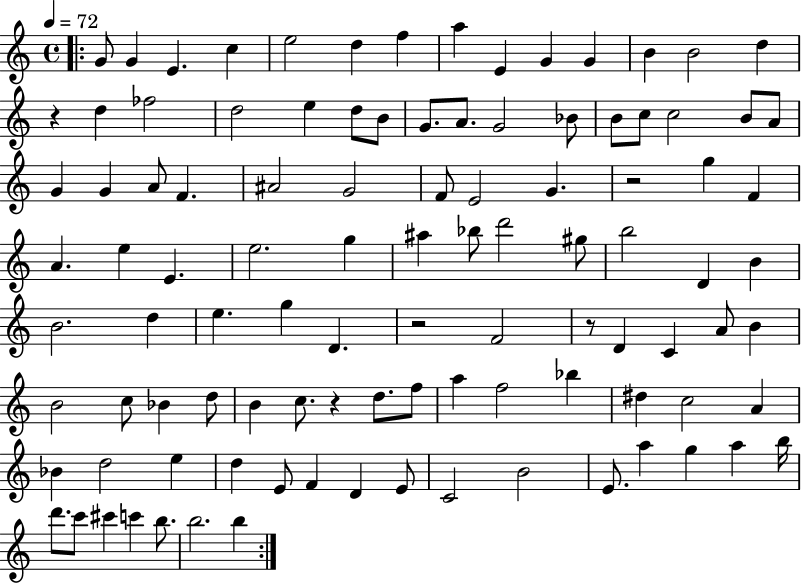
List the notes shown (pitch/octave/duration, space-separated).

G4/e G4/q E4/q. C5/q E5/h D5/q F5/q A5/q E4/q G4/q G4/q B4/q B4/h D5/q R/q D5/q Fb5/h D5/h E5/q D5/e B4/e G4/e. A4/e. G4/h Bb4/e B4/e C5/e C5/h B4/e A4/e G4/q G4/q A4/e F4/q. A#4/h G4/h F4/e E4/h G4/q. R/h G5/q F4/q A4/q. E5/q E4/q. E5/h. G5/q A#5/q Bb5/e D6/h G#5/e B5/h D4/q B4/q B4/h. D5/q E5/q. G5/q D4/q. R/h F4/h R/e D4/q C4/q A4/e B4/q B4/h C5/e Bb4/q D5/e B4/q C5/e. R/q D5/e. F5/e A5/q F5/h Bb5/q D#5/q C5/h A4/q Bb4/q D5/h E5/q D5/q E4/e F4/q D4/q E4/e C4/h B4/h E4/e. A5/q G5/q A5/q B5/s D6/e. C6/e C#6/q C6/q B5/e. B5/h. B5/q